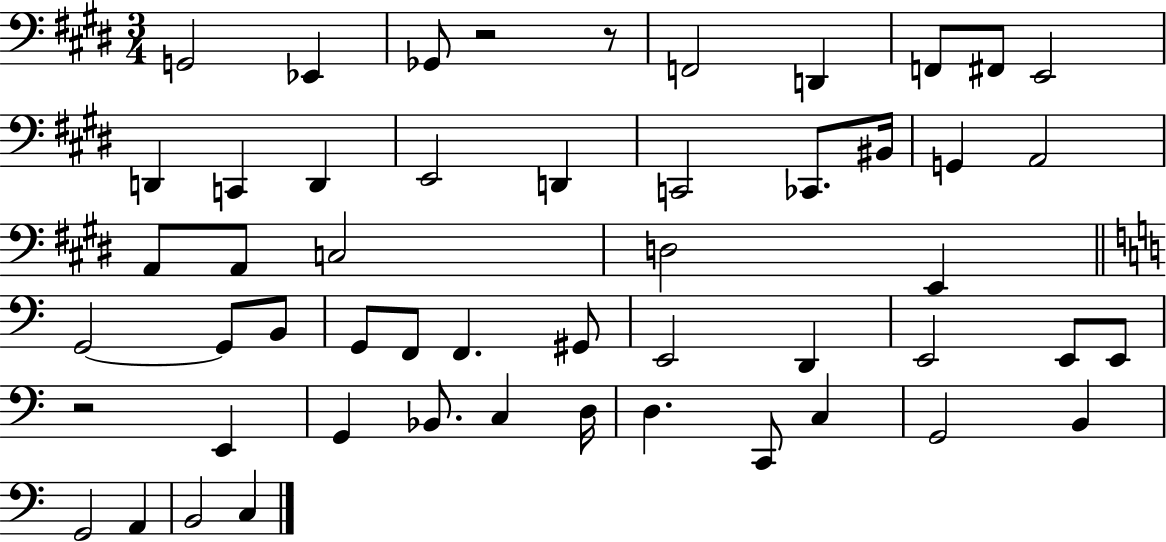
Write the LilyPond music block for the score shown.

{
  \clef bass
  \numericTimeSignature
  \time 3/4
  \key e \major
  g,2 ees,4 | ges,8 r2 r8 | f,2 d,4 | f,8 fis,8 e,2 | \break d,4 c,4 d,4 | e,2 d,4 | c,2 ces,8. bis,16 | g,4 a,2 | \break a,8 a,8 c2 | d2 e,4 | \bar "||" \break \key c \major g,2~ g,8 b,8 | g,8 f,8 f,4. gis,8 | e,2 d,4 | e,2 e,8 e,8 | \break r2 e,4 | g,4 bes,8. c4 d16 | d4. c,8 c4 | g,2 b,4 | \break g,2 a,4 | b,2 c4 | \bar "|."
}